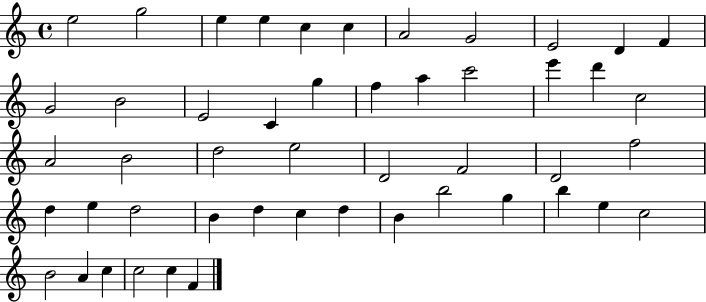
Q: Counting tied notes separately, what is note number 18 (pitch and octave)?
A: A5